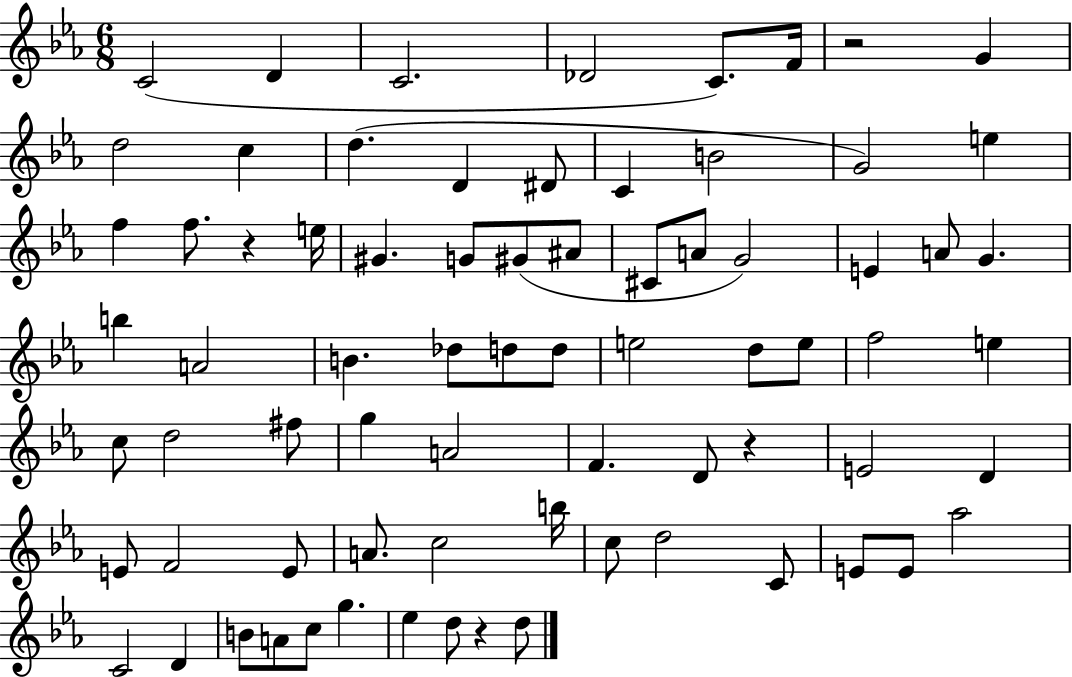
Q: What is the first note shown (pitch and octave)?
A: C4